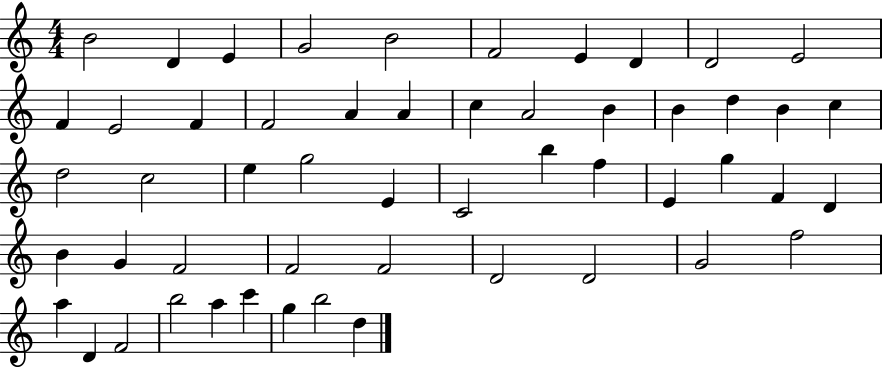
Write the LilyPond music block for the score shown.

{
  \clef treble
  \numericTimeSignature
  \time 4/4
  \key c \major
  b'2 d'4 e'4 | g'2 b'2 | f'2 e'4 d'4 | d'2 e'2 | \break f'4 e'2 f'4 | f'2 a'4 a'4 | c''4 a'2 b'4 | b'4 d''4 b'4 c''4 | \break d''2 c''2 | e''4 g''2 e'4 | c'2 b''4 f''4 | e'4 g''4 f'4 d'4 | \break b'4 g'4 f'2 | f'2 f'2 | d'2 d'2 | g'2 f''2 | \break a''4 d'4 f'2 | b''2 a''4 c'''4 | g''4 b''2 d''4 | \bar "|."
}